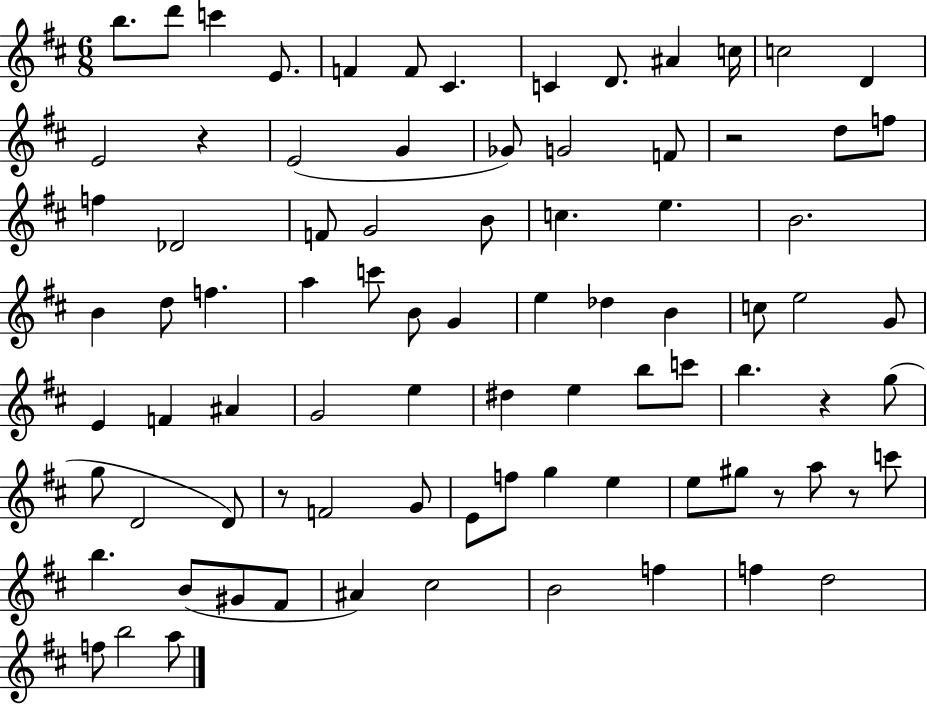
X:1
T:
M:6/8
L:1/8
K:D
b3/2 d' =c'2 E3/2 | =F2 =F C3 | =C2 D3/2 ^A2 =c/2 | =c4 D2 |
E4 z2 | (E4 G2 | _G) =G4 =F | z4 d =f |
=f2 _D4 | =F G4 B | =c3 e3 | B6 |
B2 d =f3 | a2 =c' B G2 | e2 _d2 B2 | =c e4 G |
E2 =F2 ^A2 | G4 e2 | ^d2 e2 b =c' | b3 z2 (g |
g D4 D) | z =F4 G | E =f g2 e2 | e ^g z a z =c' |
b3 (B ^G F | ^A2) c4 | B4 =f2 | =f2 d4 |
=f b4 a |]